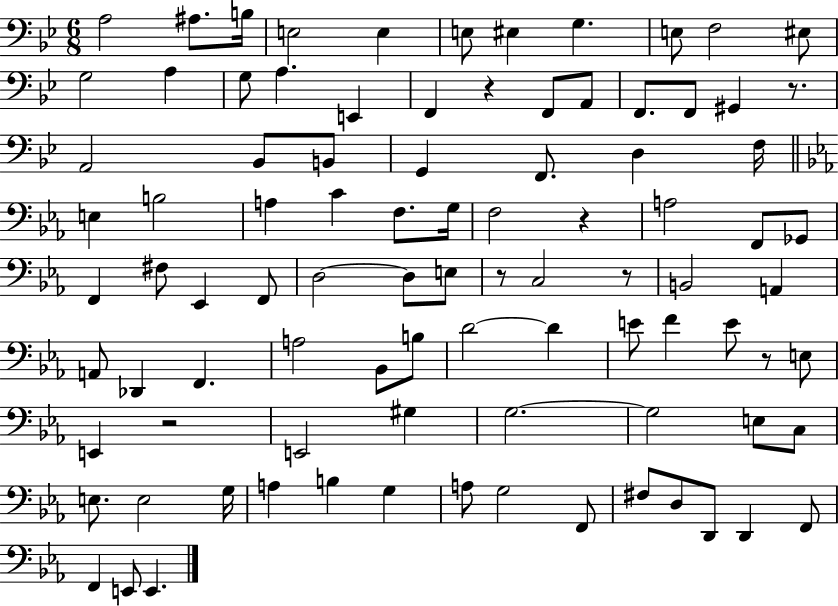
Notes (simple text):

A3/h A#3/e. B3/s E3/h E3/q E3/e E#3/q G3/q. E3/e F3/h E#3/e G3/h A3/q G3/e A3/q. E2/q F2/q R/q F2/e A2/e F2/e. F2/e G#2/q R/e. A2/h Bb2/e B2/e G2/q F2/e. D3/q F3/s E3/q B3/h A3/q C4/q F3/e. G3/s F3/h R/q A3/h F2/e Gb2/e F2/q F#3/e Eb2/q F2/e D3/h D3/e E3/e R/e C3/h R/e B2/h A2/q A2/e Db2/q F2/q. A3/h Bb2/e B3/e D4/h D4/q E4/e F4/q E4/e R/e E3/e E2/q R/h E2/h G#3/q G3/h. G3/h E3/e C3/e E3/e. E3/h G3/s A3/q B3/q G3/q A3/e G3/h F2/e F#3/e D3/e D2/e D2/q F2/e F2/q E2/e E2/q.